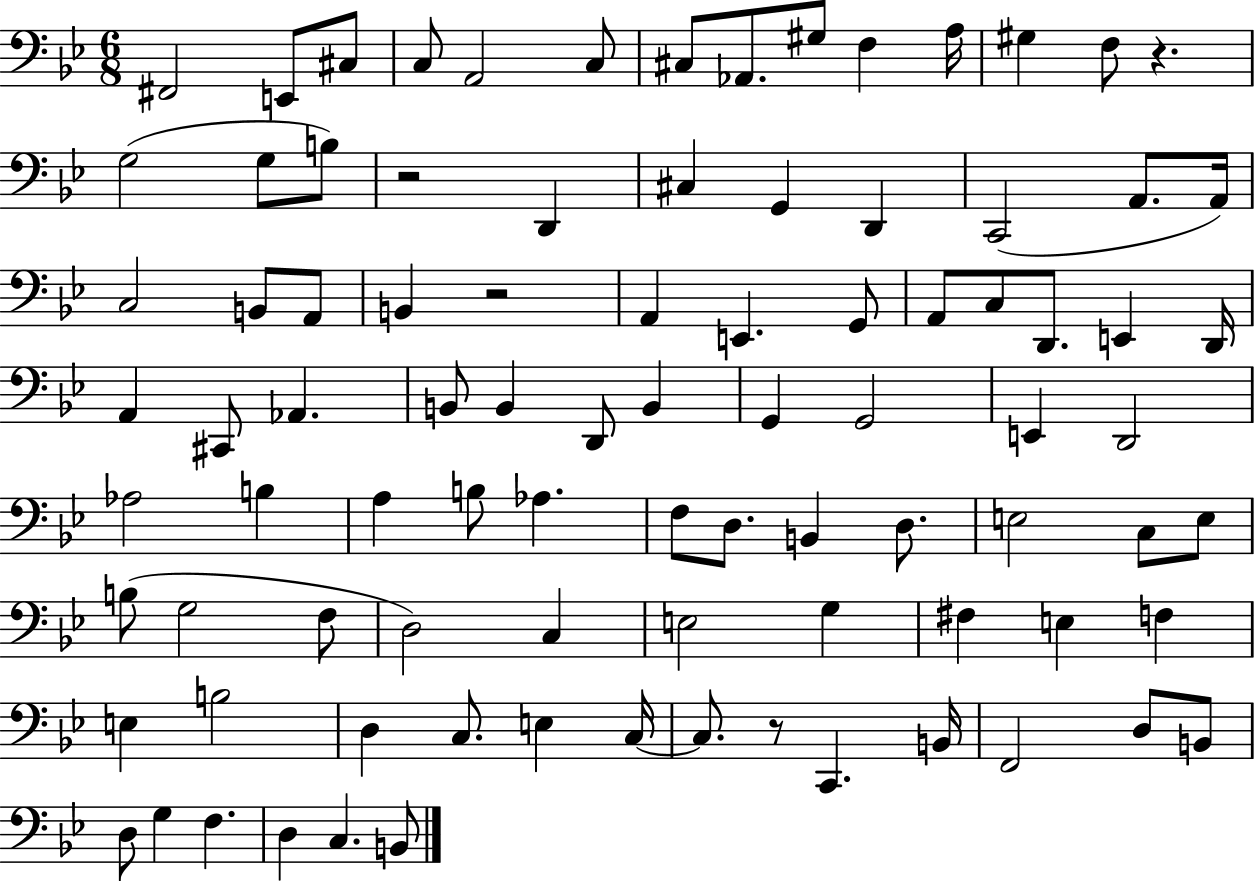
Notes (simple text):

F#2/h E2/e C#3/e C3/e A2/h C3/e C#3/e Ab2/e. G#3/e F3/q A3/s G#3/q F3/e R/q. G3/h G3/e B3/e R/h D2/q C#3/q G2/q D2/q C2/h A2/e. A2/s C3/h B2/e A2/e B2/q R/h A2/q E2/q. G2/e A2/e C3/e D2/e. E2/q D2/s A2/q C#2/e Ab2/q. B2/e B2/q D2/e B2/q G2/q G2/h E2/q D2/h Ab3/h B3/q A3/q B3/e Ab3/q. F3/e D3/e. B2/q D3/e. E3/h C3/e E3/e B3/e G3/h F3/e D3/h C3/q E3/h G3/q F#3/q E3/q F3/q E3/q B3/h D3/q C3/e. E3/q C3/s C3/e. R/e C2/q. B2/s F2/h D3/e B2/e D3/e G3/q F3/q. D3/q C3/q. B2/e